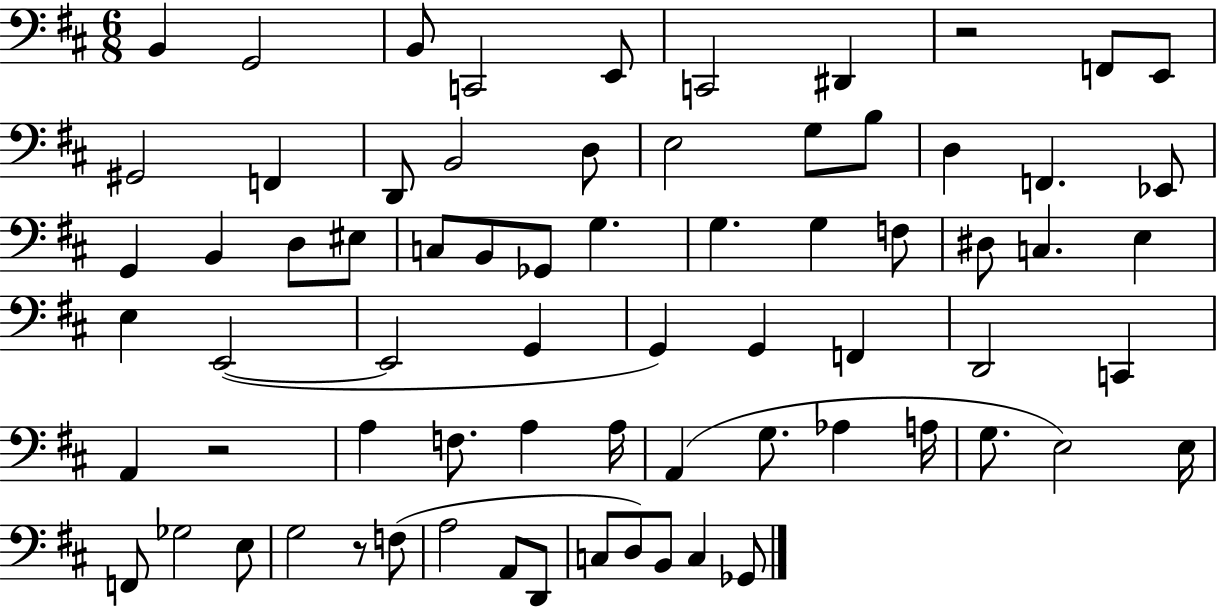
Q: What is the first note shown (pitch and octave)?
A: B2